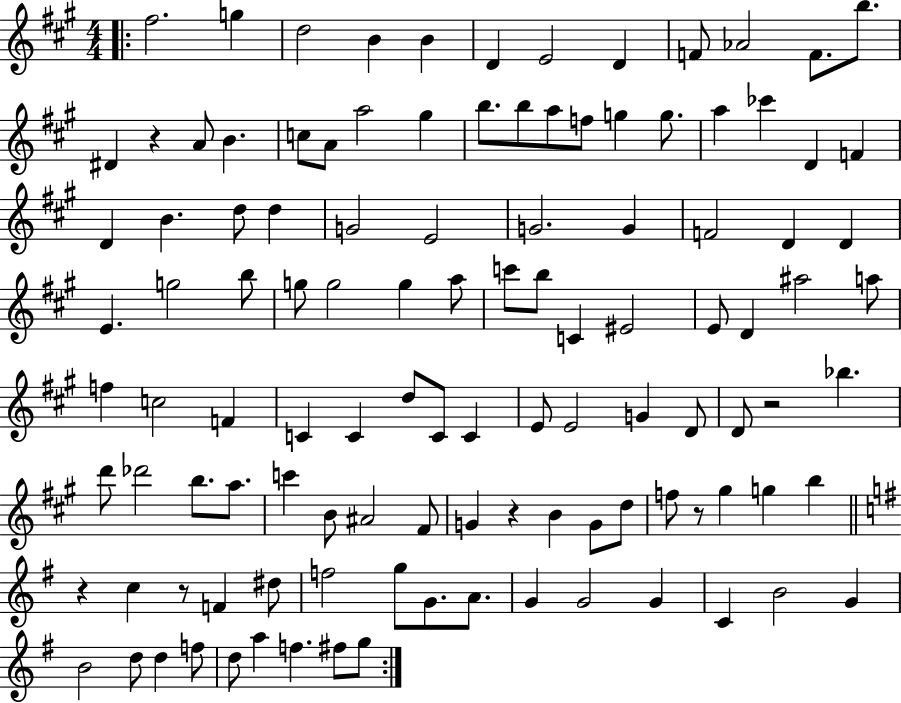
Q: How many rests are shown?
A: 6